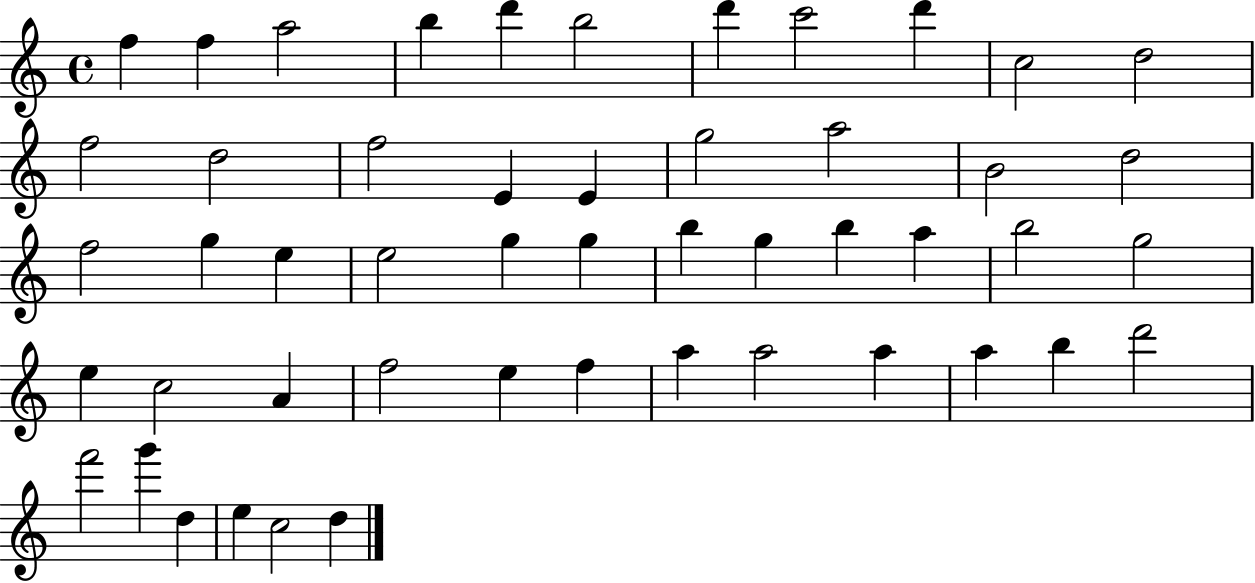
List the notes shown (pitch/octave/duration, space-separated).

F5/q F5/q A5/h B5/q D6/q B5/h D6/q C6/h D6/q C5/h D5/h F5/h D5/h F5/h E4/q E4/q G5/h A5/h B4/h D5/h F5/h G5/q E5/q E5/h G5/q G5/q B5/q G5/q B5/q A5/q B5/h G5/h E5/q C5/h A4/q F5/h E5/q F5/q A5/q A5/h A5/q A5/q B5/q D6/h F6/h G6/q D5/q E5/q C5/h D5/q